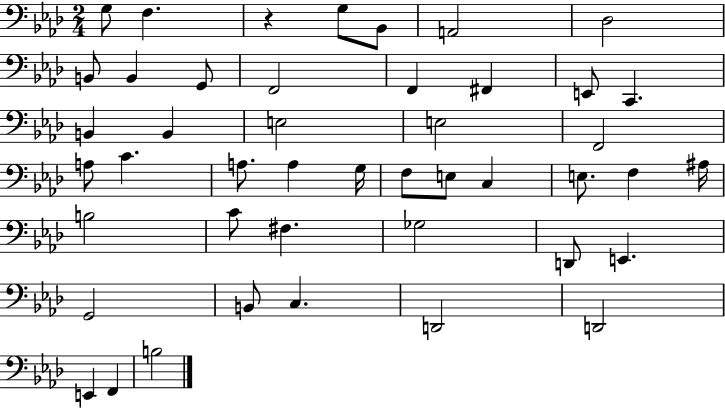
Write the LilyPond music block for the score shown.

{
  \clef bass
  \numericTimeSignature
  \time 2/4
  \key aes \major
  g8 f4. | r4 g8 bes,8 | a,2 | des2 | \break b,8 b,4 g,8 | f,2 | f,4 fis,4 | e,8 c,4. | \break b,4 b,4 | e2 | e2 | f,2 | \break a8 c'4. | a8. a4 g16 | f8 e8 c4 | e8. f4 ais16 | \break b2 | c'8 fis4. | ges2 | d,8 e,4. | \break g,2 | b,8 c4. | d,2 | d,2 | \break e,4 f,4 | b2 | \bar "|."
}